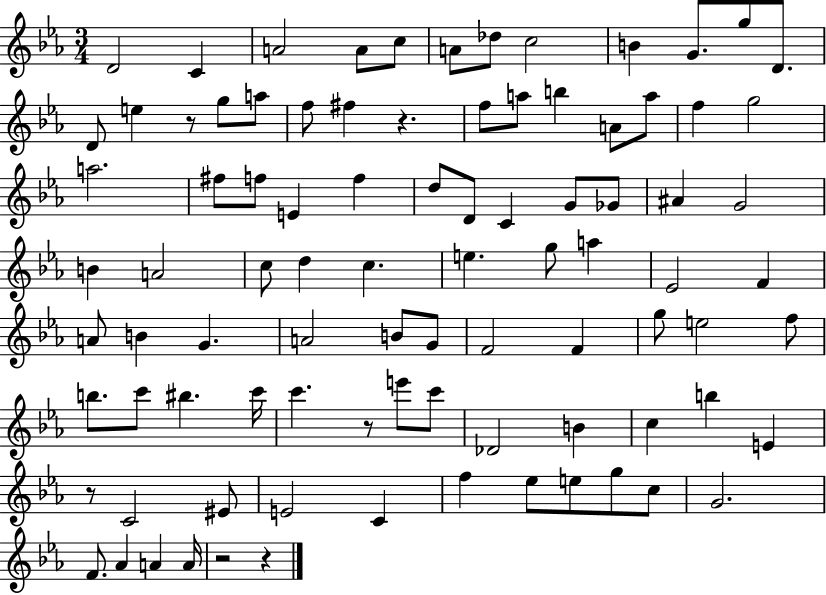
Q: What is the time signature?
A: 3/4